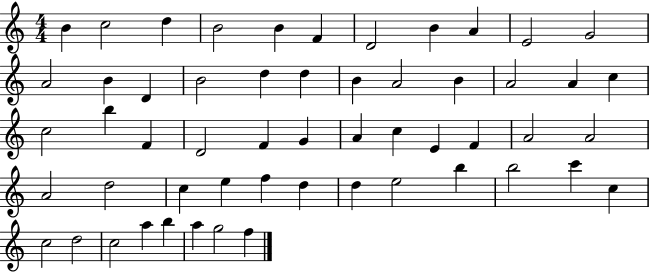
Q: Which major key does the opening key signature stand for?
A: C major